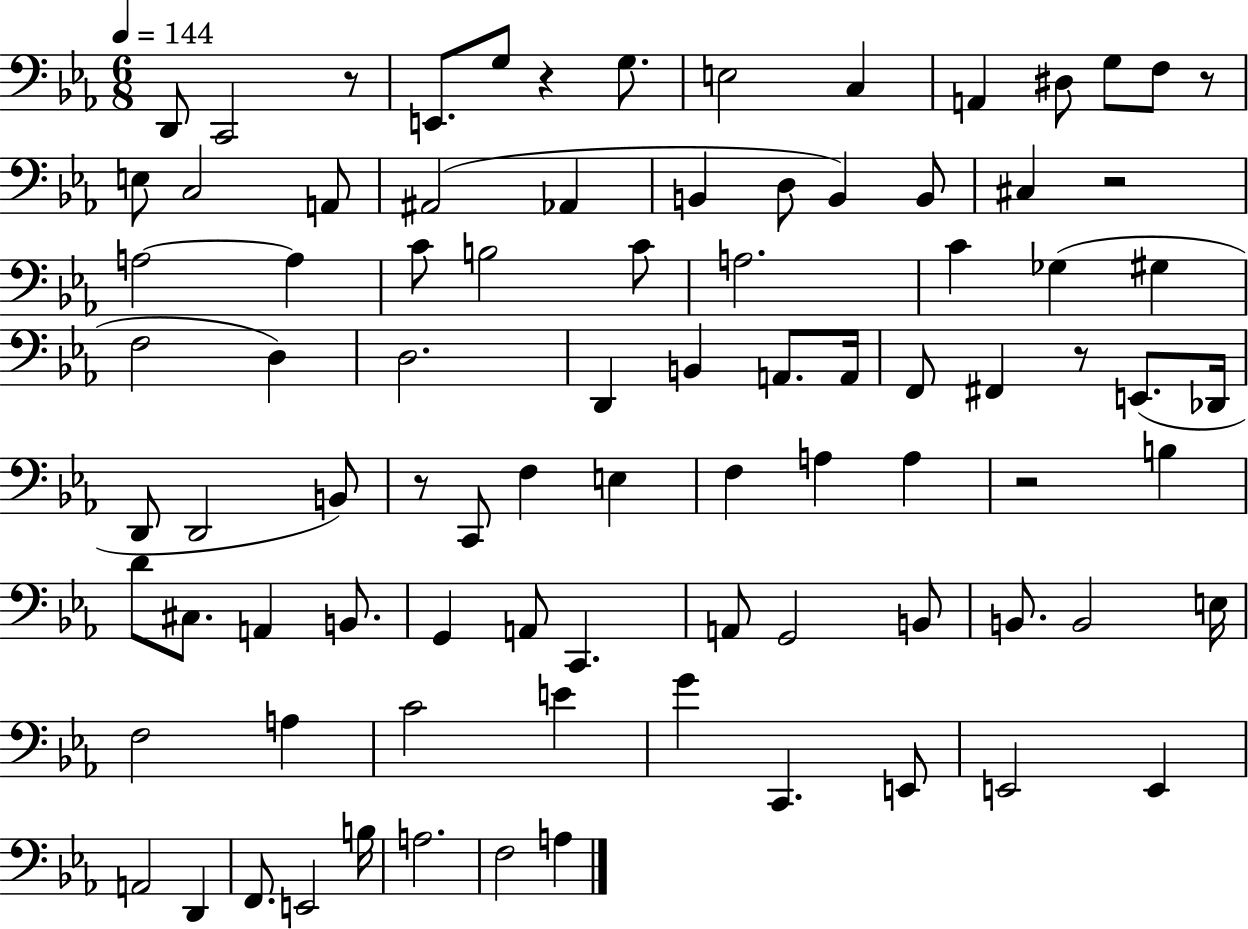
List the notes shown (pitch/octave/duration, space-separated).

D2/e C2/h R/e E2/e. G3/e R/q G3/e. E3/h C3/q A2/q D#3/e G3/e F3/e R/e E3/e C3/h A2/e A#2/h Ab2/q B2/q D3/e B2/q B2/e C#3/q R/h A3/h A3/q C4/e B3/h C4/e A3/h. C4/q Gb3/q G#3/q F3/h D3/q D3/h. D2/q B2/q A2/e. A2/s F2/e F#2/q R/e E2/e. Db2/s D2/e D2/h B2/e R/e C2/e F3/q E3/q F3/q A3/q A3/q R/h B3/q D4/e C#3/e. A2/q B2/e. G2/q A2/e C2/q. A2/e G2/h B2/e B2/e. B2/h E3/s F3/h A3/q C4/h E4/q G4/q C2/q. E2/e E2/h E2/q A2/h D2/q F2/e. E2/h B3/s A3/h. F3/h A3/q